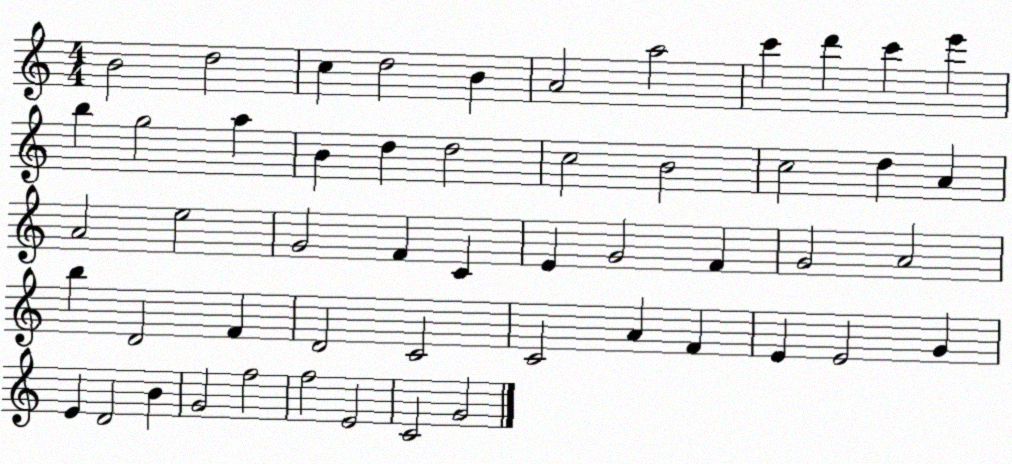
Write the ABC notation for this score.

X:1
T:
M:4/4
L:1/8
K:C
B4 d4 | c2 d4 B2 | A4 a4 | c'2 d'2 c'2 e'2 |
b2 g4 a2 | B2 d2 d4 | c4 B4 | c4 d2 A2 |
A4 e4 | G4 F2 C2 | E2 G4 F2 | G4 A4 |
b2 D4 F2 | D4 C4 | C4 A2 F2 | E2 E4 G2 |
E2 D4 B2 | G4 f4 | f4 E4 | C4 G4 |]